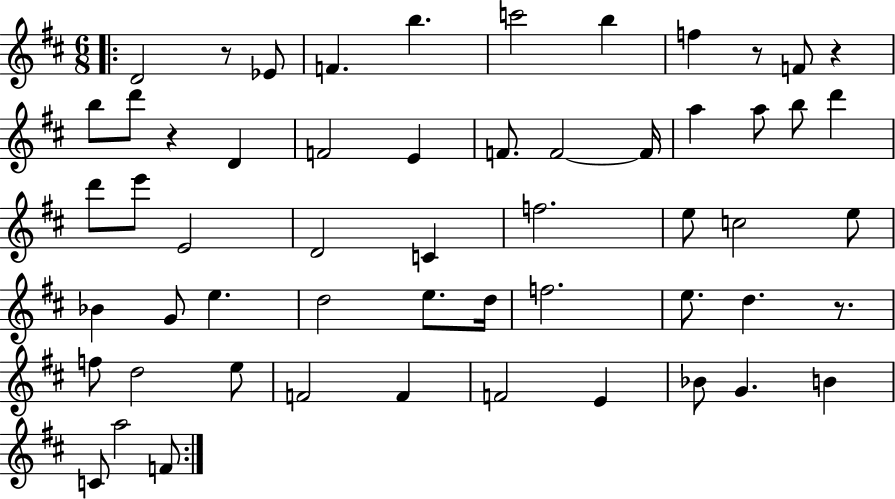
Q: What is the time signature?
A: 6/8